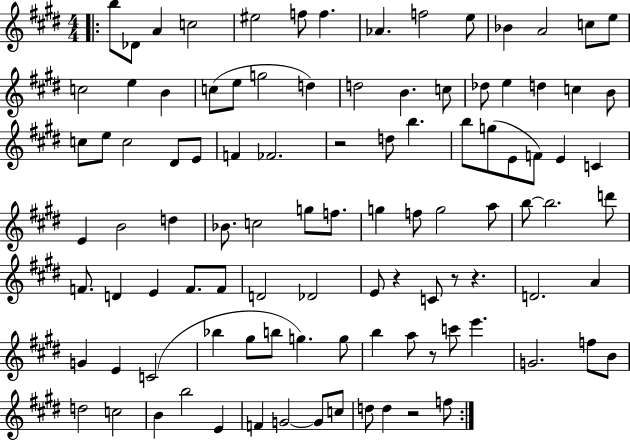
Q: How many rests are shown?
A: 6